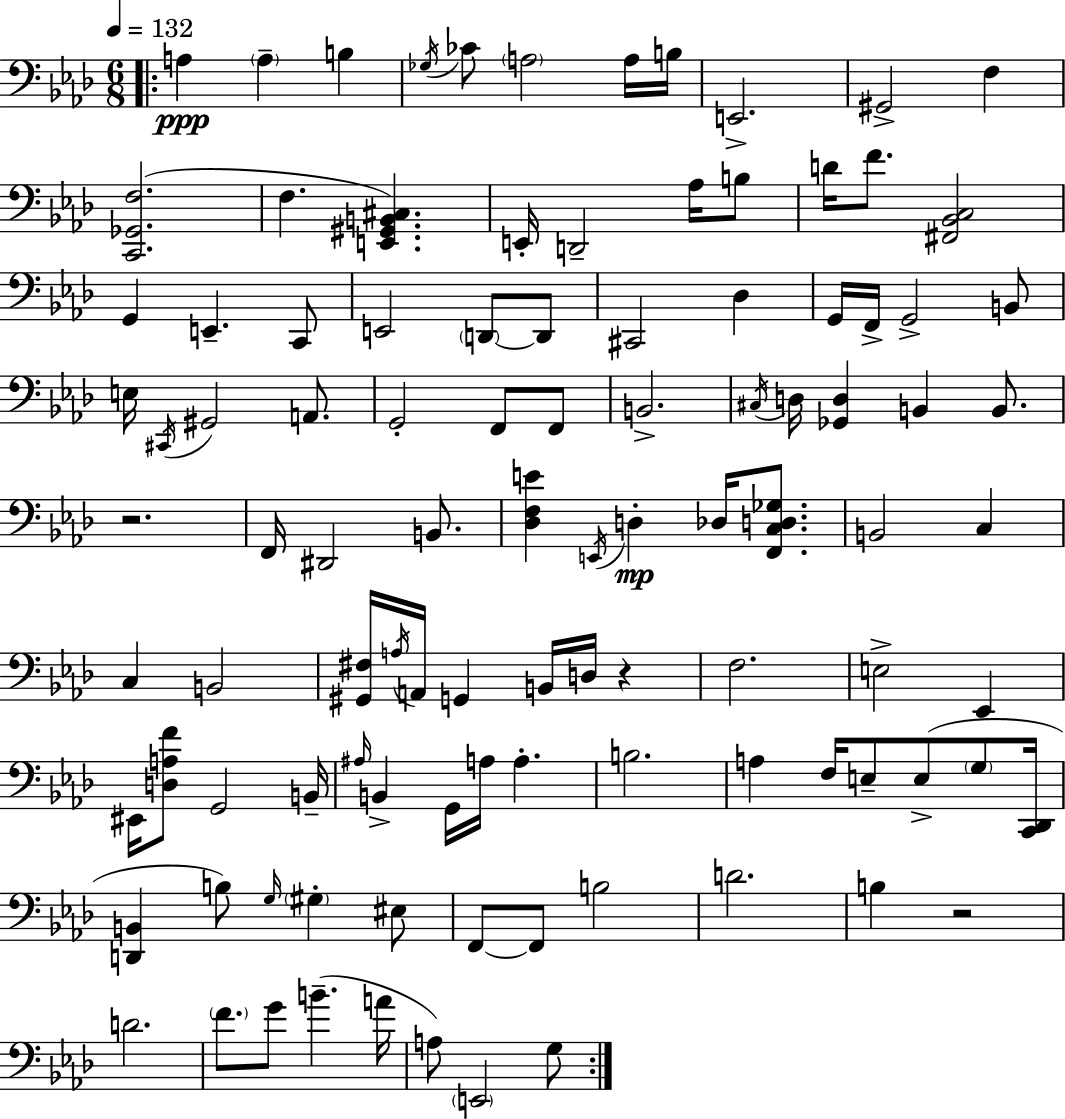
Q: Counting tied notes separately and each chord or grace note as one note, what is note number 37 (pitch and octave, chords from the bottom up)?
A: A2